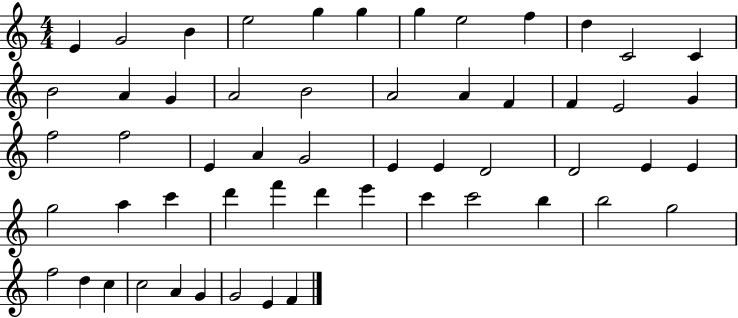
X:1
T:
M:4/4
L:1/8
K:C
E2 G4 B2 | e4 g2 g2 | g2 e4 f2 | d2 C4 C2 |
B4 A2 G2 | A4 B4 | A4 A2 F2 | F2 E4 G2 |
f4 f4 | E2 A2 G4 | E2 E2 D4 | D4 E2 E2 |
g4 a2 c'2 | d'2 f'2 d'2 e'2 | c'2 c'4 b2 | b4 g4 |
f4 d2 c2 | c4 A2 G2 | G4 E2 F2 |]